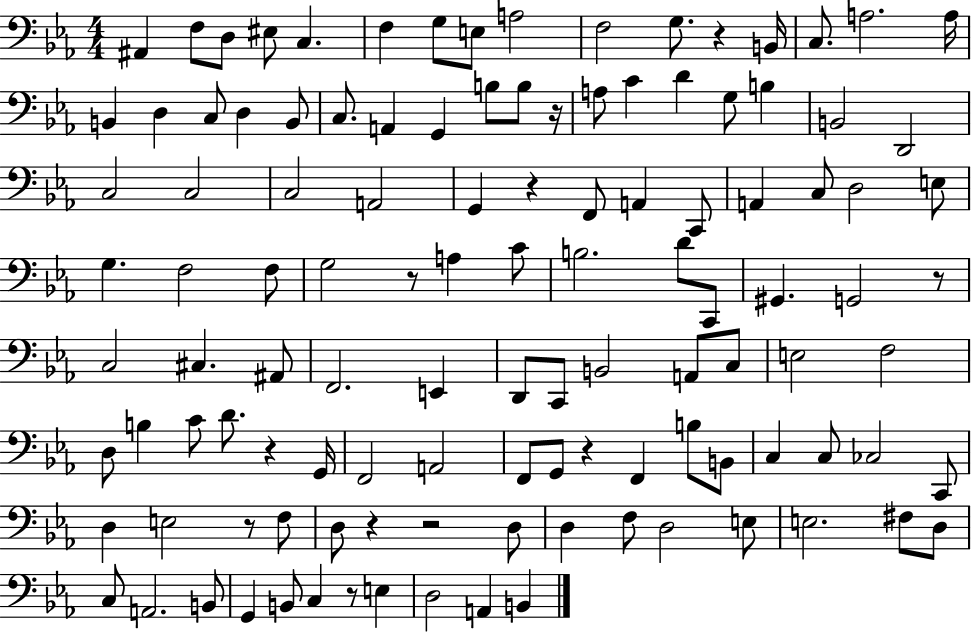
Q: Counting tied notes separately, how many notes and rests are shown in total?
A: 116